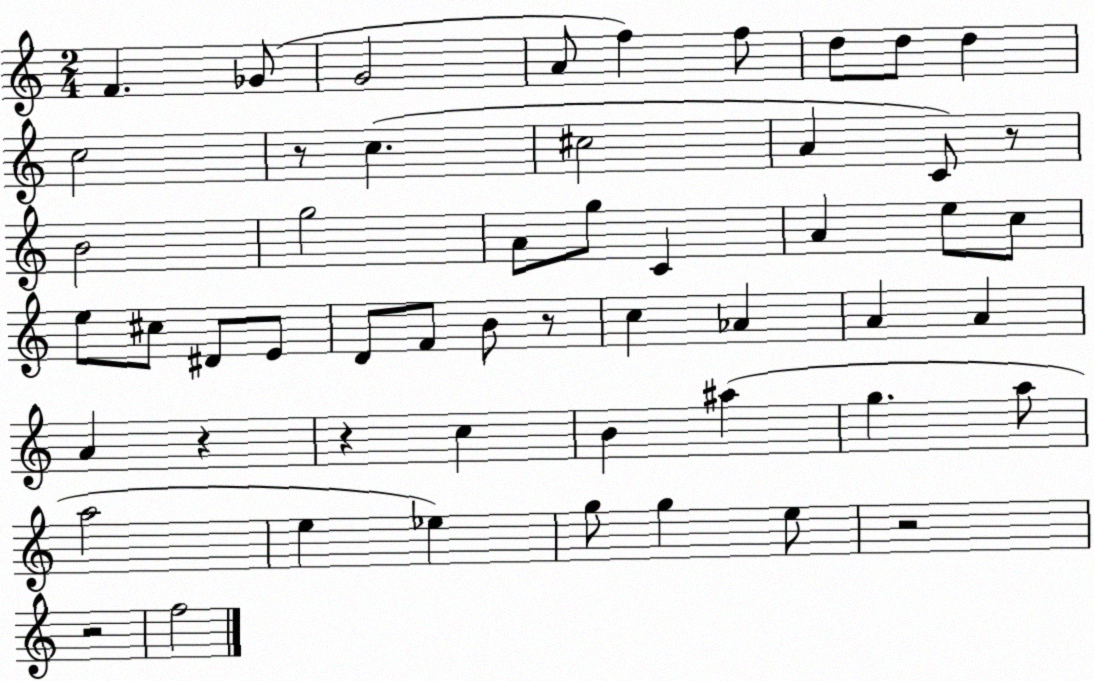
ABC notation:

X:1
T:
M:2/4
L:1/8
K:C
F3 (_G | G4 | A f2) f | d d d2 |
c4 | z (c3 | ^c4 | A2 C) z |
B4 | g4 | A g C2 | A2 e c |
e ^c ^D E | D F B z | c2 _A2 | A2 A2 |
A2 z2 | z2 c2 | B2 (^a2 | g3 a |
a4 | e2 _e2) | g g2 e | z4 |
z4 | f4 |]